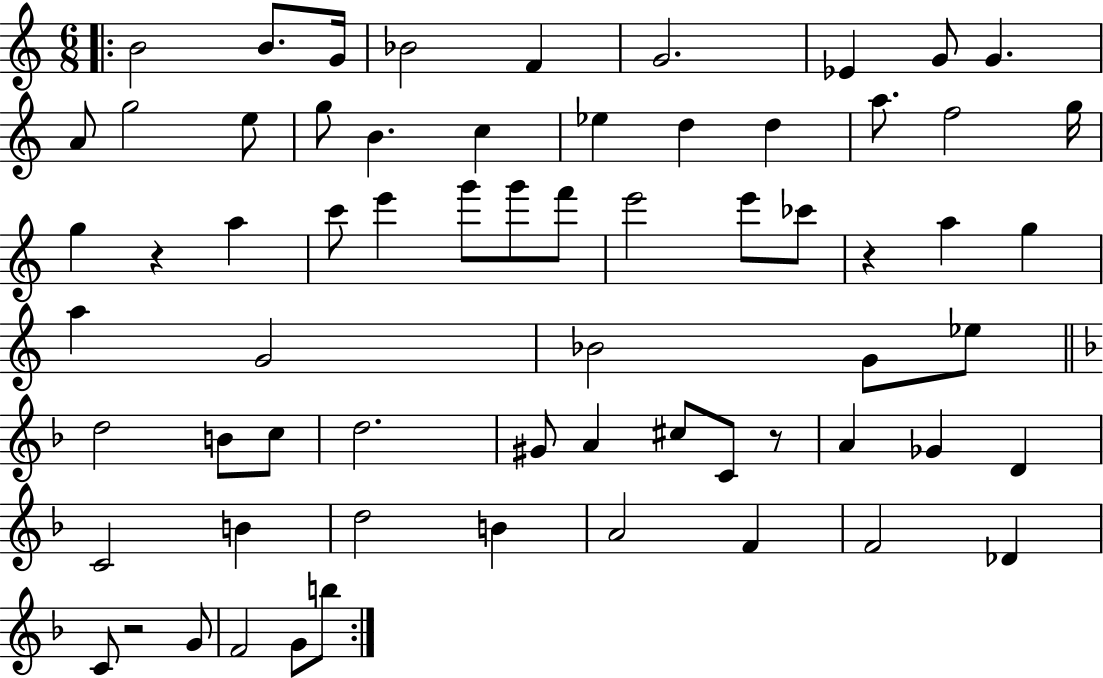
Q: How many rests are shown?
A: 4